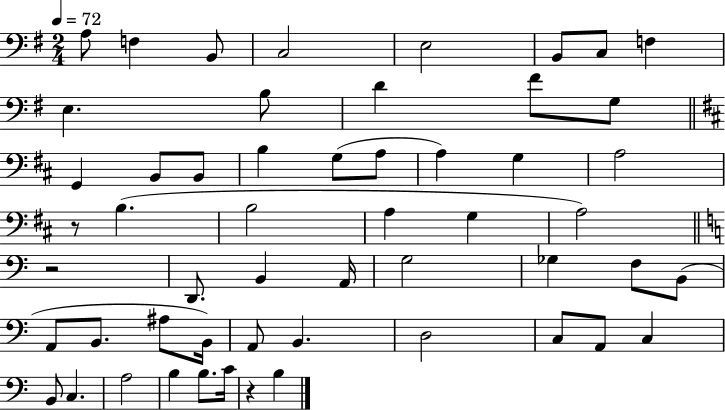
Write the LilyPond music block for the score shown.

{
  \clef bass
  \numericTimeSignature
  \time 2/4
  \key g \major
  \tempo 4 = 72
  a8 f4 b,8 | c2 | e2 | b,8 c8 f4 | \break e4. b8 | d'4 fis'8 g8 | \bar "||" \break \key b \minor g,4 b,8 b,8 | b4 g8( a8 | a4) g4 | a2 | \break r8 b4.( | b2 | a4 g4 | a2) | \break \bar "||" \break \key c \major r2 | d,8. b,4 a,16 | g2 | ges4 f8 b,8( | \break a,8 b,8. ais8 b,16) | a,8 b,4. | d2 | c8 a,8 c4 | \break b,8 c4. | a2 | b4 b8. c'16 | r4 b4 | \break \bar "|."
}